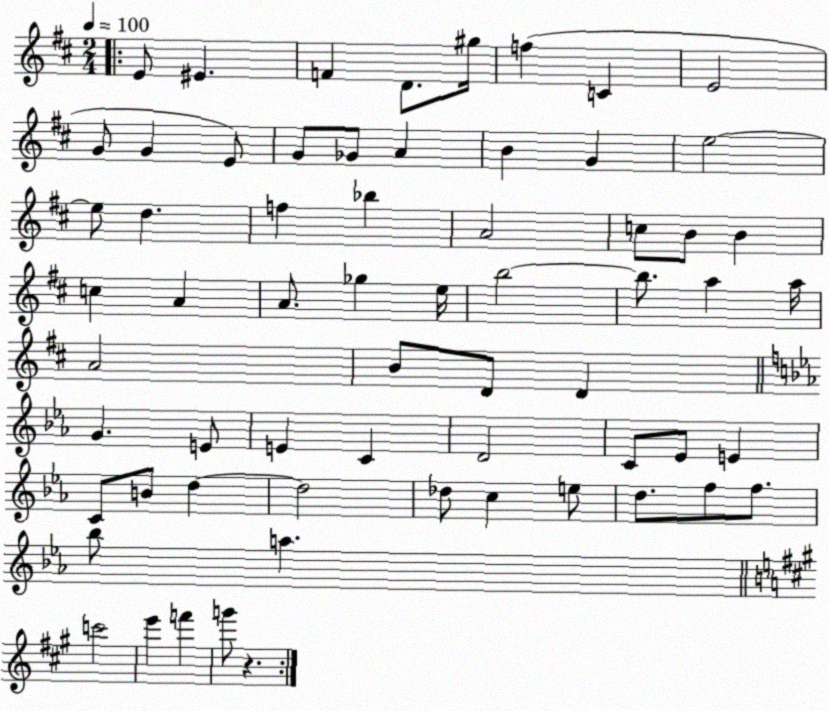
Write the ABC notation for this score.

X:1
T:
M:2/4
L:1/8
Q:1/4=100
K:D
|: E ^E3 | =F2 D3/2 ^g/2 | (=f2 =C2 | E4 |
G G2 E) | G _G A2 | B2 G2 | e4- |
e d3 | =f2 _b2 | A4 | =c B B2 |
=c2 A2 | A3/2 _g2 e/2 | b4- | b3/2 a2 a/2 |
A4 | B D D2 ||
K:Cm
G3 =E | =E2 C2 | D4 | C E =E2 |
C =B d2- | d4 | _d c2 =e | d3/2 f f3/2 |
b =a3 ||
K:A
=c'4 | e'2 =f'2 | =g' z3 :|